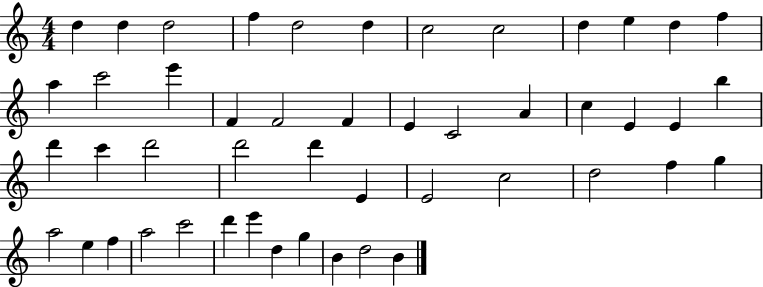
{
  \clef treble
  \numericTimeSignature
  \time 4/4
  \key c \major
  d''4 d''4 d''2 | f''4 d''2 d''4 | c''2 c''2 | d''4 e''4 d''4 f''4 | \break a''4 c'''2 e'''4 | f'4 f'2 f'4 | e'4 c'2 a'4 | c''4 e'4 e'4 b''4 | \break d'''4 c'''4 d'''2 | d'''2 d'''4 e'4 | e'2 c''2 | d''2 f''4 g''4 | \break a''2 e''4 f''4 | a''2 c'''2 | d'''4 e'''4 d''4 g''4 | b'4 d''2 b'4 | \break \bar "|."
}